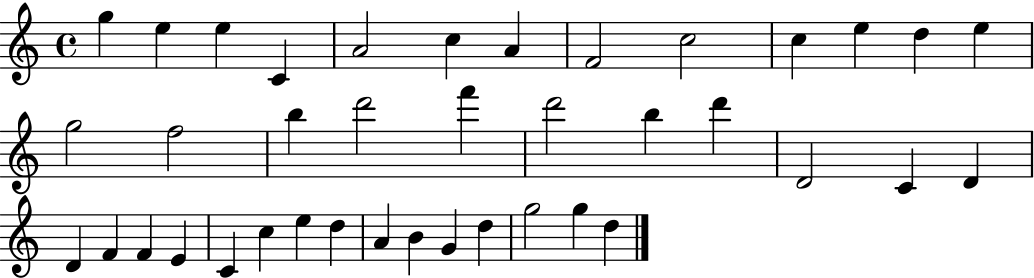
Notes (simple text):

G5/q E5/q E5/q C4/q A4/h C5/q A4/q F4/h C5/h C5/q E5/q D5/q E5/q G5/h F5/h B5/q D6/h F6/q D6/h B5/q D6/q D4/h C4/q D4/q D4/q F4/q F4/q E4/q C4/q C5/q E5/q D5/q A4/q B4/q G4/q D5/q G5/h G5/q D5/q